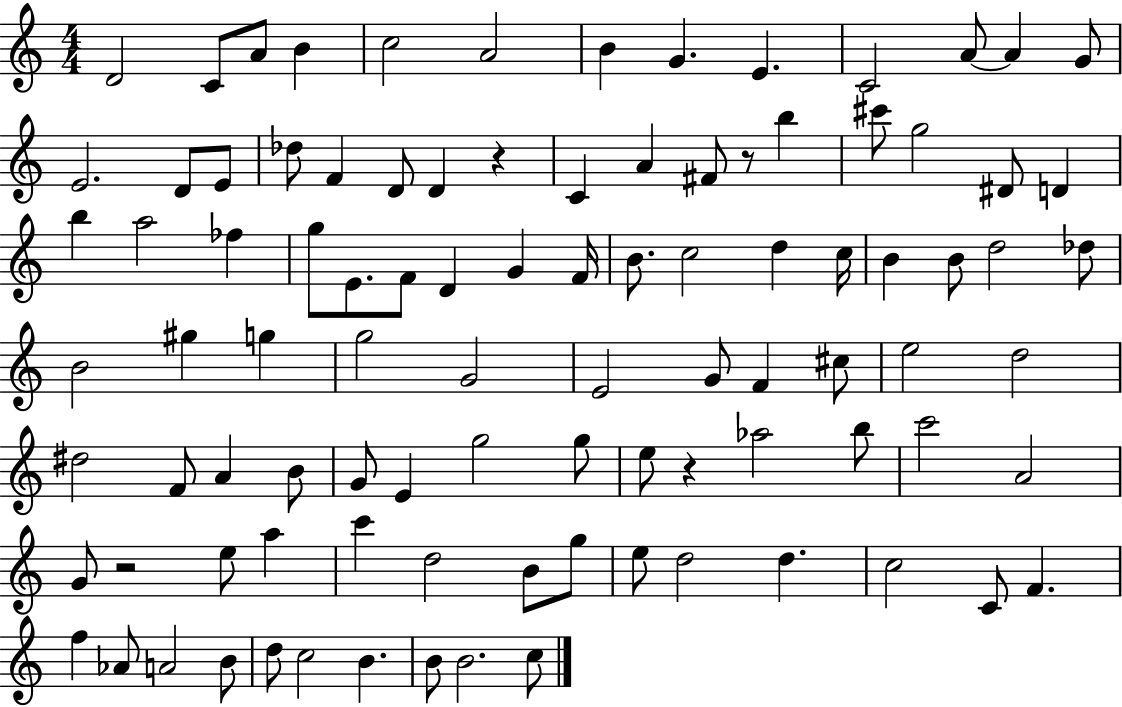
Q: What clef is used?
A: treble